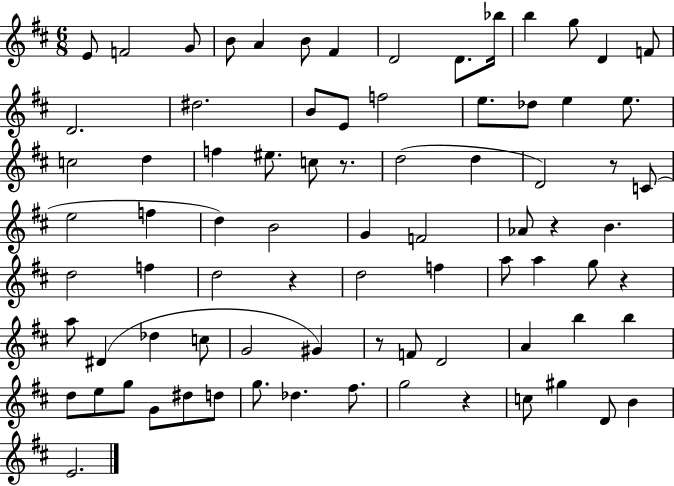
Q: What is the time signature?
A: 6/8